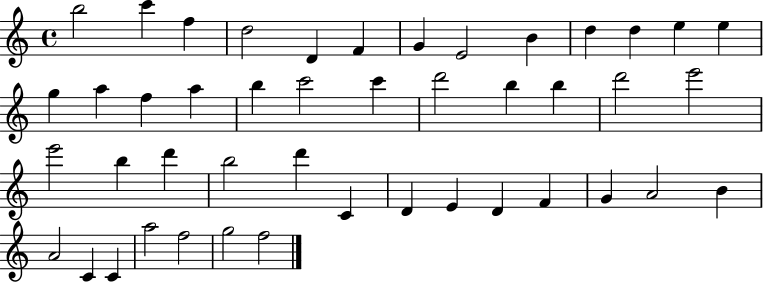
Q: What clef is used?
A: treble